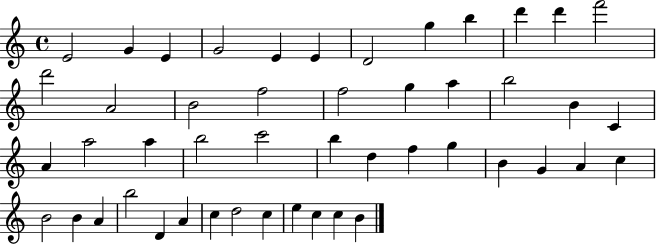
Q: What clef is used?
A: treble